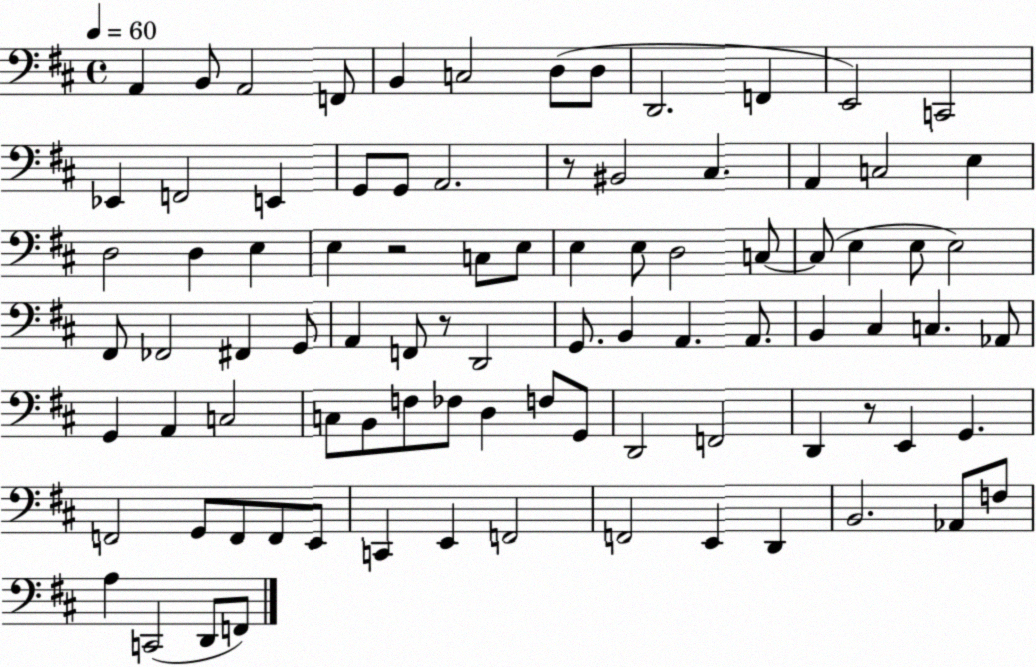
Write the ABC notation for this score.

X:1
T:
M:C
L:1/8
Q:1/4=60
K:D clef=bass
A,,2 B,, A,,4 =F,, | B,,2 =C,4 (D, D, | D,,6 =F,,2 | E,,4) =C,,4 |
_E,,2 =F,,4 =E,,2 | G,, G,, A,,6 | z ^B,,4 C,3 | A,,2 =C,4 E,2 |
D,4 D,2 E,2 | E,2 z4 =C, E, | E,2 E, D,4 =C,- | (=C, E,2 E, E,4) |
F,, _F,,4 ^F,,2 G,, | A,,2 =F,, z D,,4 | G,,3/2 B,,2 A,,3 A,,3/2 | B,,2 C,2 =C,3 _A,, |
G,,2 A,,2 =C,4 | =C, B,, =F, _F, D,2 =F, G,, | D,,4 =F,,4 | D,,2 z E,,2 G,,3 |
=F,,4 G,, =F,, =F,, E,, | =C,,2 E,,2 =F,,4 | =F,,4 E,,2 D,,2 | B,,6 _A,, =F, |
A,2 (=C,,4 D,, =F,,) |]